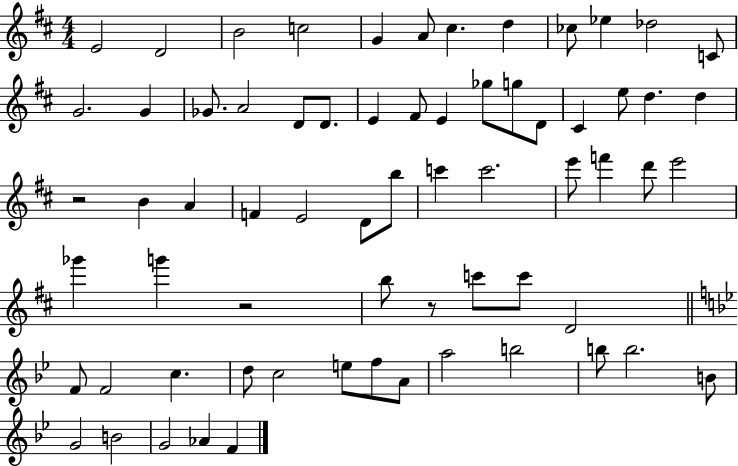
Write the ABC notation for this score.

X:1
T:
M:4/4
L:1/8
K:D
E4 D4 | B4 =c4 | G2 A c3 d2 | _c _e2 _d4 =C |
G6 G2 | _G3/2 A4 D D3/2 | E2 F E2 _g =g D | C2 e d3 d2 |
z4 B2 A2 | =F2 E4 D b | =c'2 =c'6 | e' =f'2 d' e'4 |
_g'2 =g'2 z4 | b z =c' =c' D4 ||
K:Bb
F F4 c3 | d c4 =e f A | a4 =b4 | =b =b6 =B |
G4 =B4 | G4 _A2 F2 |]